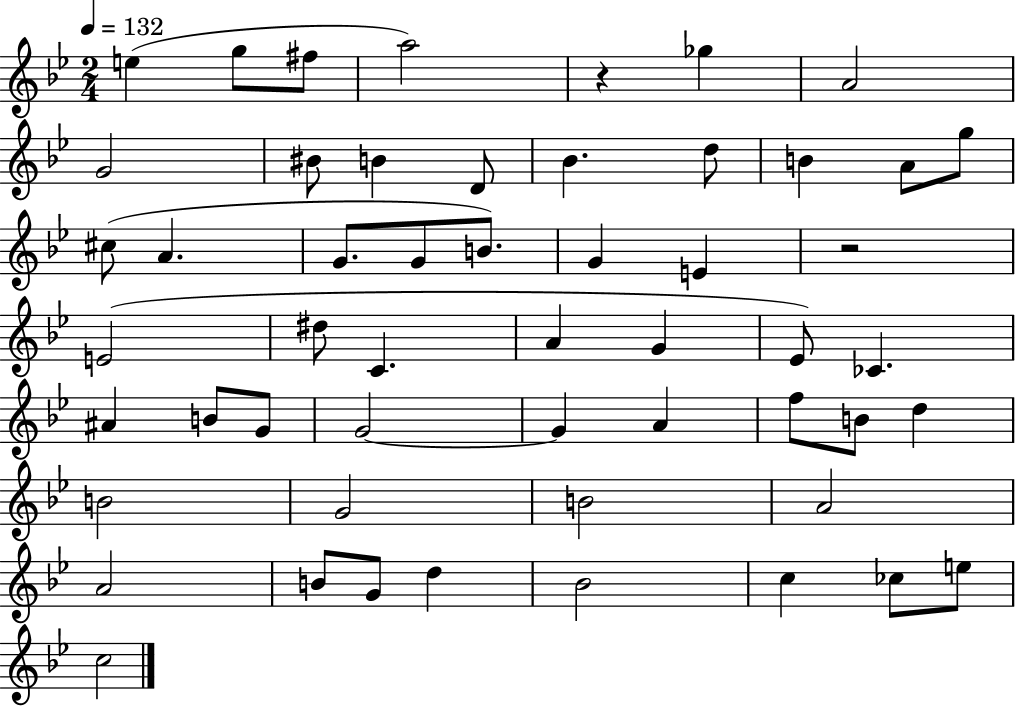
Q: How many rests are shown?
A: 2